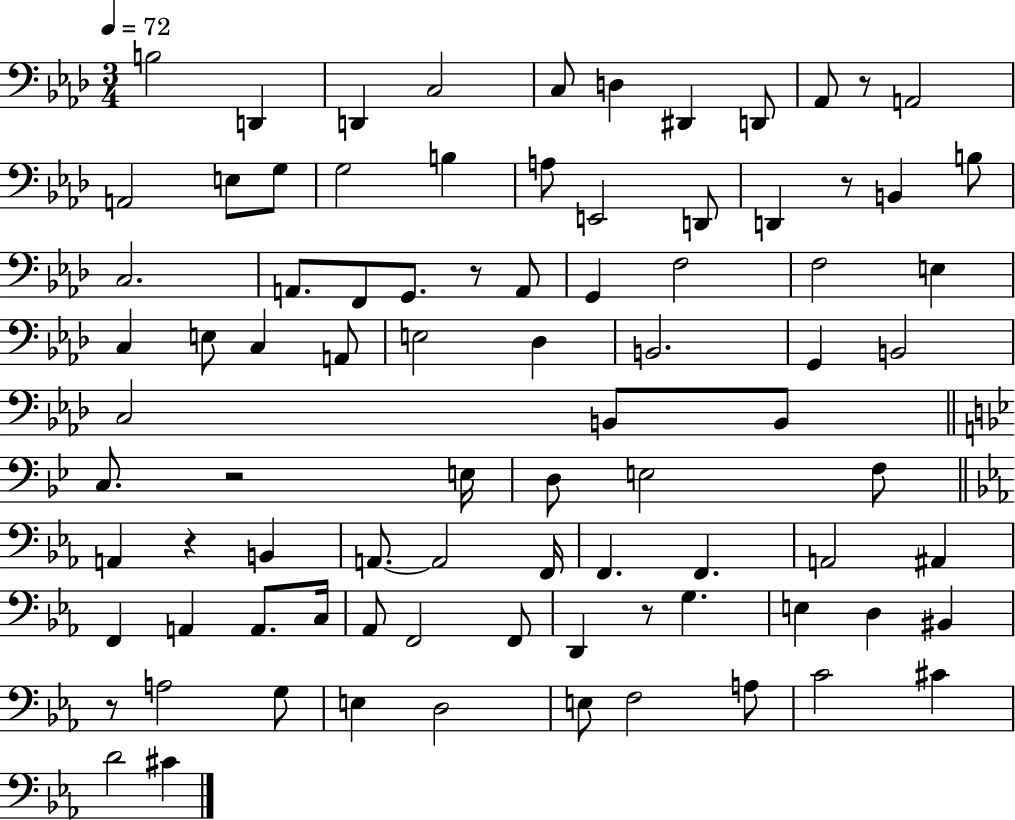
B3/h D2/q D2/q C3/h C3/e D3/q D#2/q D2/e Ab2/e R/e A2/h A2/h E3/e G3/e G3/h B3/q A3/e E2/h D2/e D2/q R/e B2/q B3/e C3/h. A2/e. F2/e G2/e. R/e A2/e G2/q F3/h F3/h E3/q C3/q E3/e C3/q A2/e E3/h Db3/q B2/h. G2/q B2/h C3/h B2/e B2/e C3/e. R/h E3/s D3/e E3/h F3/e A2/q R/q B2/q A2/e. A2/h F2/s F2/q. F2/q. A2/h A#2/q F2/q A2/q A2/e. C3/s Ab2/e F2/h F2/e D2/q R/e G3/q. E3/q D3/q B#2/q R/e A3/h G3/e E3/q D3/h E3/e F3/h A3/e C4/h C#4/q D4/h C#4/q